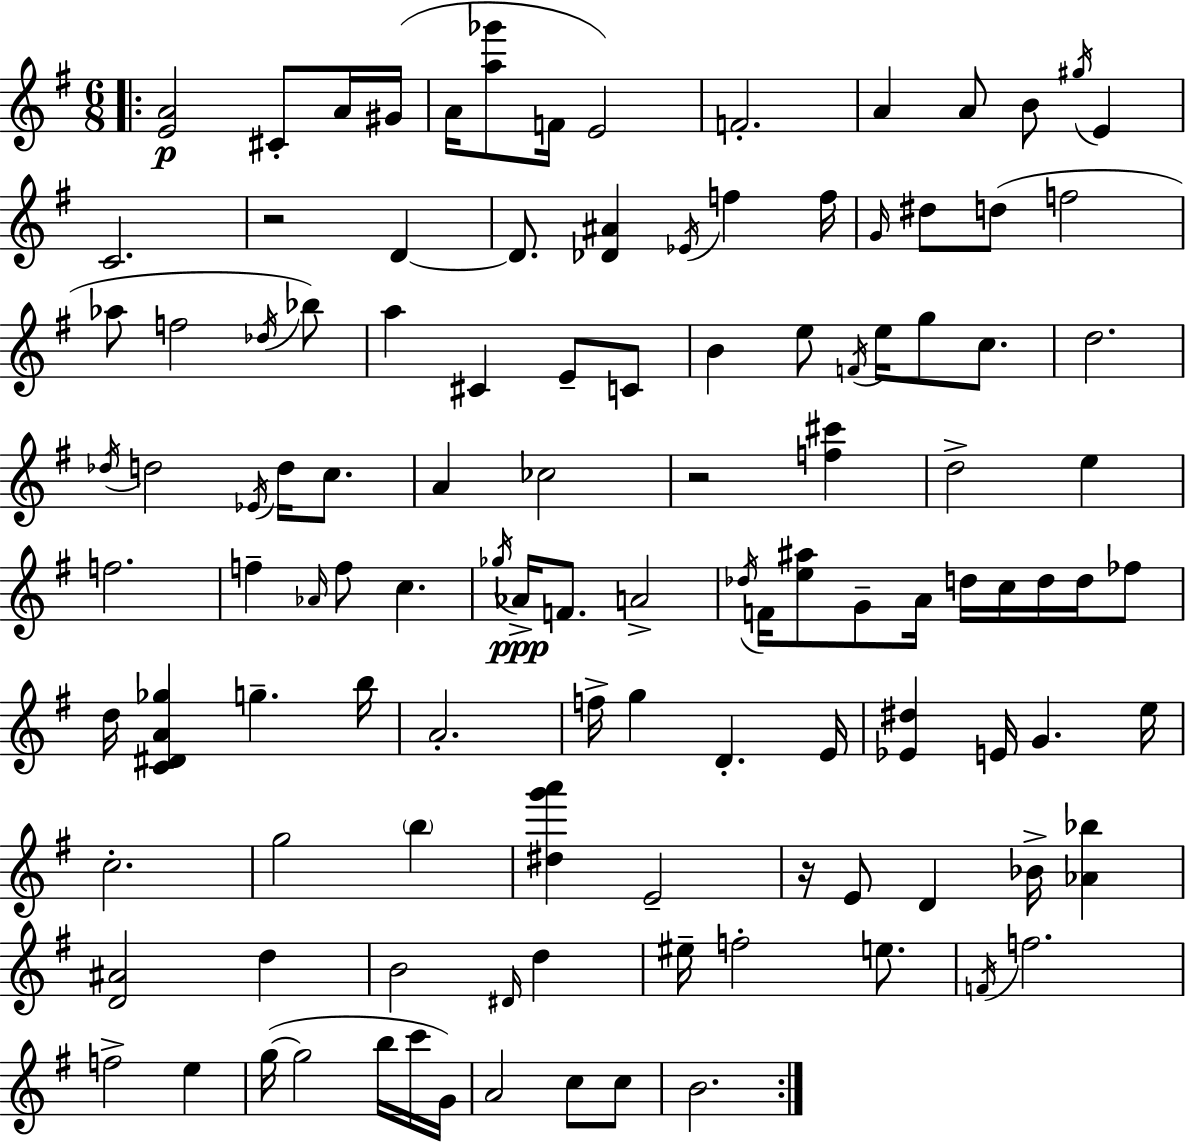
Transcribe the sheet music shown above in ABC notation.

X:1
T:
M:6/8
L:1/8
K:G
|: !p![EA]4 .^C A/2 (^G/2 | A/2 [a_g'] =F/2 E4) | .=F6 | A2 A B {/^g/2} E2 |
C6 | z4 D2- | D3/2 [_D^A]2 {/_E/2} =f2 =f/2 | {G/2} ^d (=d =f4 |
_a =f4 {/_d/2} _b) | a2 ^C2 !tenuto!E =C | B2 e {/=F/2} e/2 g c3/2 | d6 |
{/_d/2} =d4 {/_E/2} =d/2 c3/2 | A2 _c4 | z4 [=f^c']2 | !accent!d4 e2 |
=f6 | !tenuto!=f2 {_A/2} =f c3 | {/_g/2} !ppp!!accent!_A/2 =F3/2 !accent!=A4 | {/_d/2} =F/2 [e^a] !tenuto!G =A/2 =d/2 c/2 =d/2 =d/2 _f |
d/2 [C^DA_g]2 !tenuto!=g3 b/2 | .A6 | !accent!=f/2 g2 .D3 E/2 | [_E^d]2 =E/2 G3 =e/2 |
.c6 | g4 b2 | [^dg'a']2 !tenuto!E4 | z/2 E D2 !accent!_B/2 [_A_b]2 |
[D^A]4 d2 | B4 {^D/2} =d2 | !tenuto!^e/2 .=f4 =e3/2 | {/=F/2} =f6 |
!accent!=f4 e2 | (g/2- g4 b/2 c'/2 G/2) | A4 c c | B6 :|